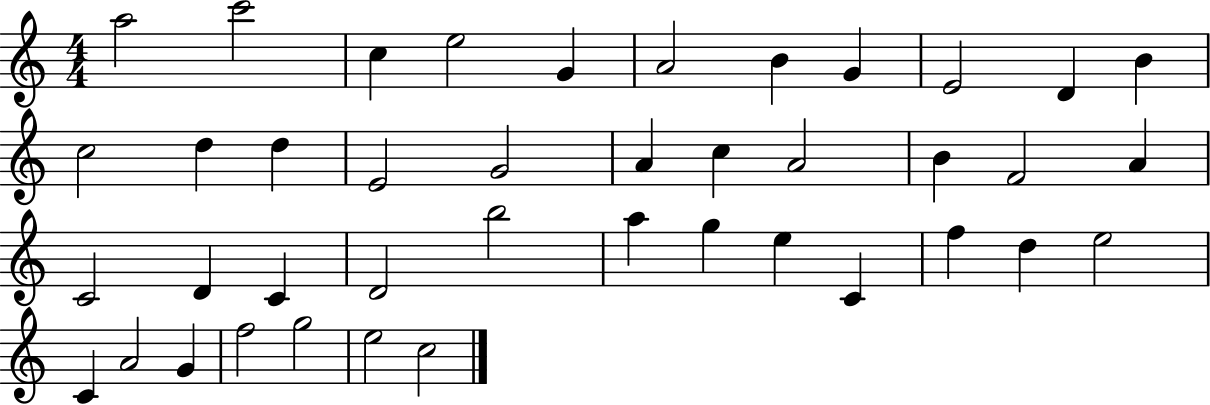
{
  \clef treble
  \numericTimeSignature
  \time 4/4
  \key c \major
  a''2 c'''2 | c''4 e''2 g'4 | a'2 b'4 g'4 | e'2 d'4 b'4 | \break c''2 d''4 d''4 | e'2 g'2 | a'4 c''4 a'2 | b'4 f'2 a'4 | \break c'2 d'4 c'4 | d'2 b''2 | a''4 g''4 e''4 c'4 | f''4 d''4 e''2 | \break c'4 a'2 g'4 | f''2 g''2 | e''2 c''2 | \bar "|."
}